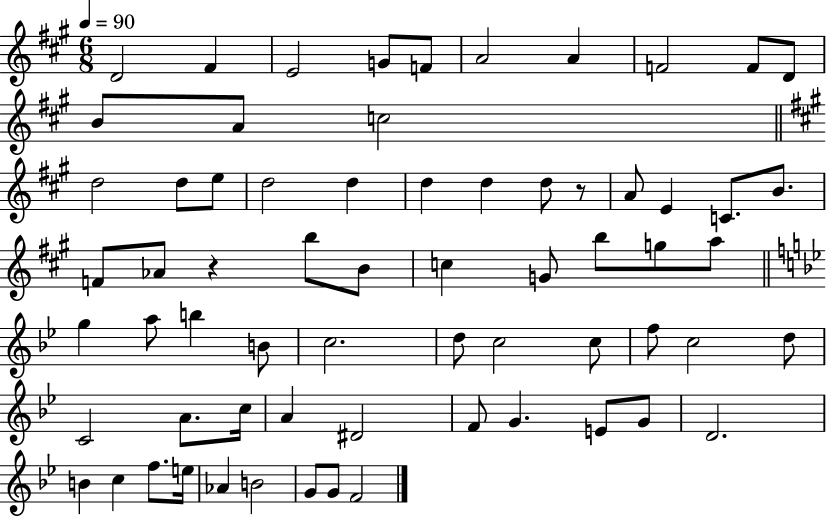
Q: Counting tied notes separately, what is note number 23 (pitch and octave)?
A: E4